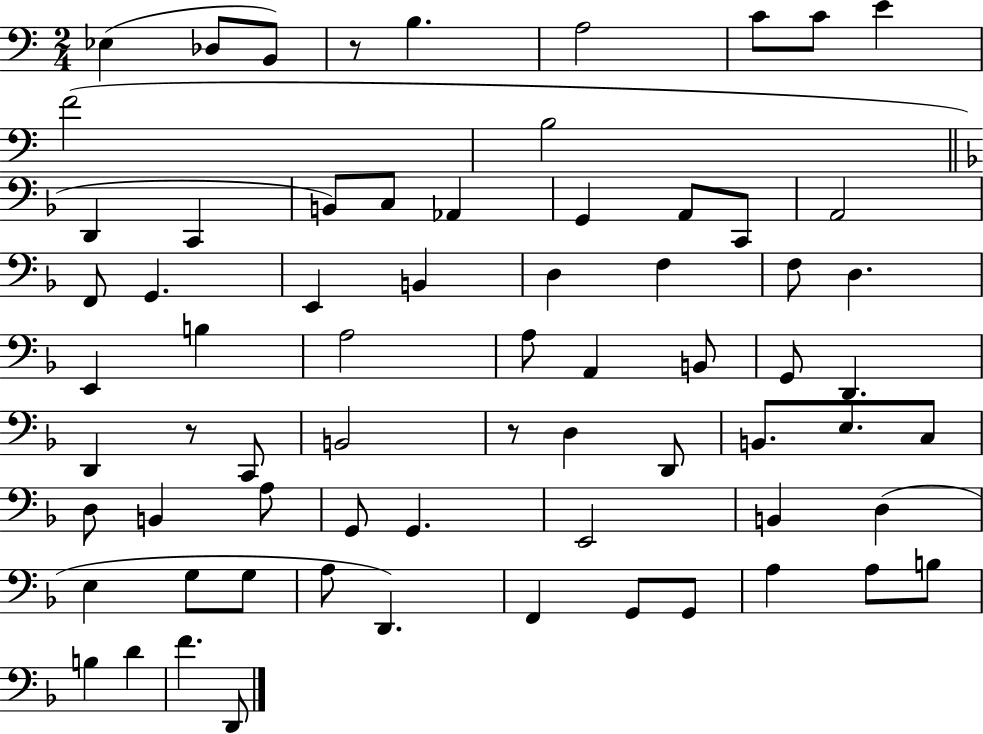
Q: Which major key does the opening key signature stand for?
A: C major